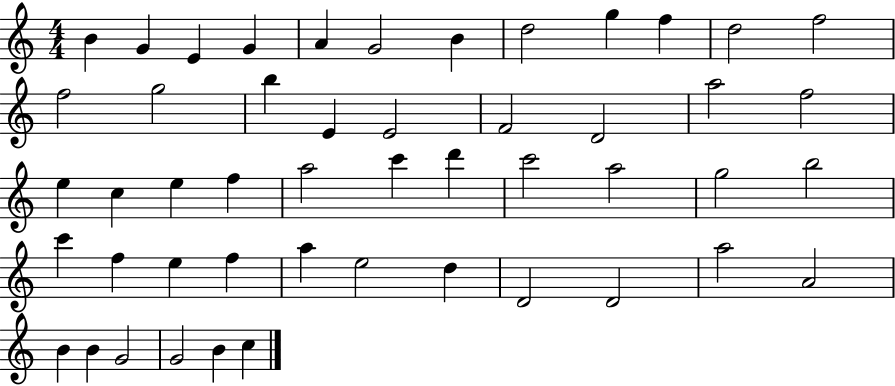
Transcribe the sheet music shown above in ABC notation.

X:1
T:
M:4/4
L:1/8
K:C
B2 G2 E2 G2 | A2 G4 B2 | d4 g2 f2 | d4 f4 |
f4 g4 | b2 E2 E4 | F4 D4 | a4 f4 |
e2 c2 e2 f2 | a4 c'2 d'2 | c'4 a4 | g4 b4 |
c'2 f2 e2 f2 | a2 e4 d2 | D4 D4 | a4 A4 |
B2 B2 G4 | G4 B2 c2 |]